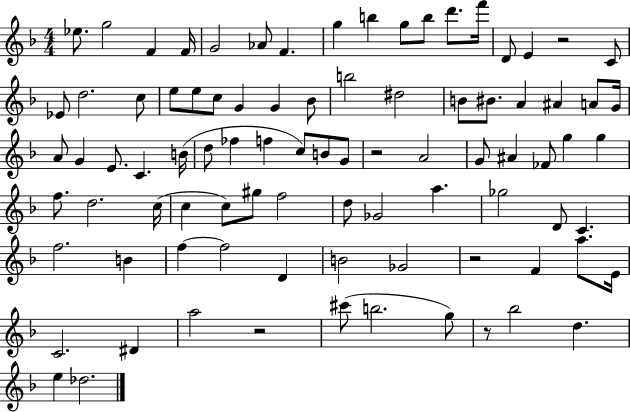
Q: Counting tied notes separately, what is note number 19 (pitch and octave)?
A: C5